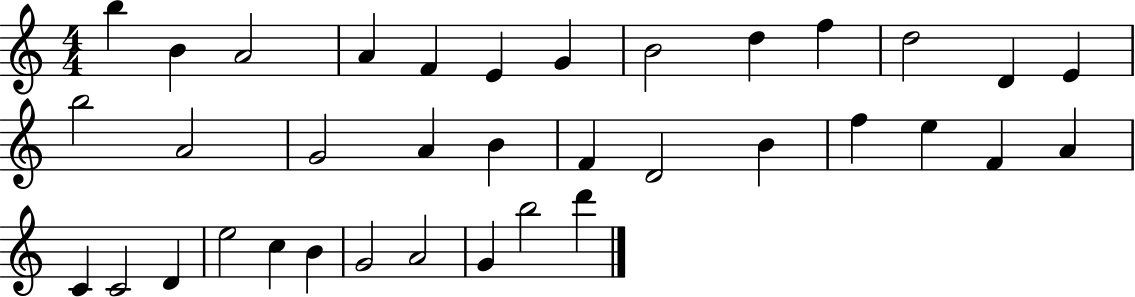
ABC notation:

X:1
T:
M:4/4
L:1/8
K:C
b2 B2 A4 | A2 F2 E2 G2 | B4 d2 f2 | d4 D2 E2 |
b4 A4 | G4 A2 B2 | F2 D4 B2 | f2 e2 F2 A2 |
C2 C4 D2 | e4 c2 B2 | G4 A4 | G2 b4 d'2 |]